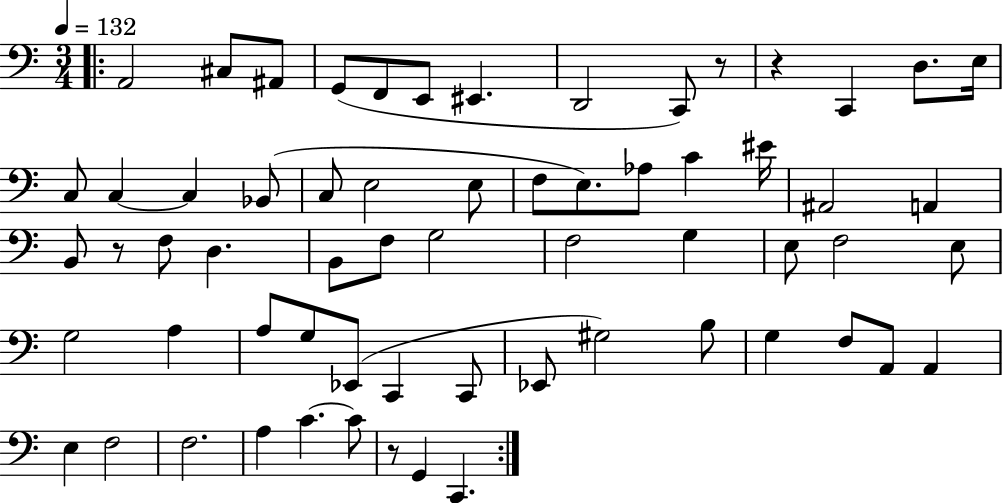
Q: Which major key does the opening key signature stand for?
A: C major